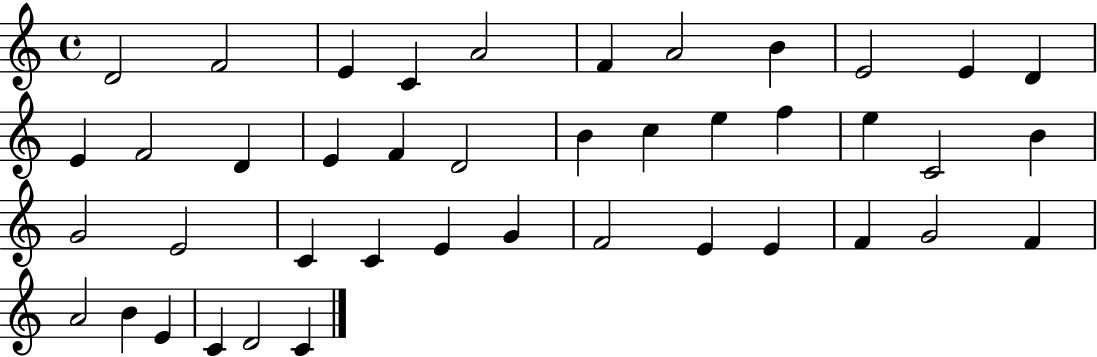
{
  \clef treble
  \time 4/4
  \defaultTimeSignature
  \key c \major
  d'2 f'2 | e'4 c'4 a'2 | f'4 a'2 b'4 | e'2 e'4 d'4 | \break e'4 f'2 d'4 | e'4 f'4 d'2 | b'4 c''4 e''4 f''4 | e''4 c'2 b'4 | \break g'2 e'2 | c'4 c'4 e'4 g'4 | f'2 e'4 e'4 | f'4 g'2 f'4 | \break a'2 b'4 e'4 | c'4 d'2 c'4 | \bar "|."
}